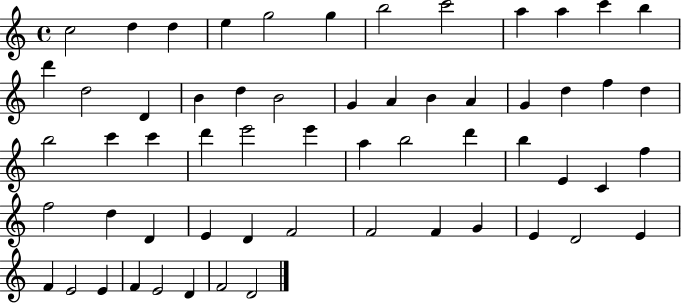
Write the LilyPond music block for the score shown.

{
  \clef treble
  \time 4/4
  \defaultTimeSignature
  \key c \major
  c''2 d''4 d''4 | e''4 g''2 g''4 | b''2 c'''2 | a''4 a''4 c'''4 b''4 | \break d'''4 d''2 d'4 | b'4 d''4 b'2 | g'4 a'4 b'4 a'4 | g'4 d''4 f''4 d''4 | \break b''2 c'''4 c'''4 | d'''4 e'''2 e'''4 | a''4 b''2 d'''4 | b''4 e'4 c'4 f''4 | \break f''2 d''4 d'4 | e'4 d'4 f'2 | f'2 f'4 g'4 | e'4 d'2 e'4 | \break f'4 e'2 e'4 | f'4 e'2 d'4 | f'2 d'2 | \bar "|."
}